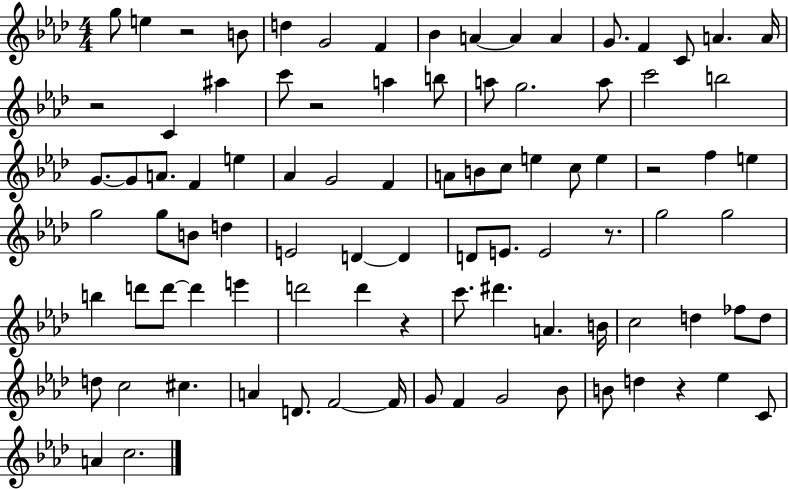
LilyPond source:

{
  \clef treble
  \numericTimeSignature
  \time 4/4
  \key aes \major
  g''8 e''4 r2 b'8 | d''4 g'2 f'4 | bes'4 a'4~ a'4 a'4 | g'8. f'4 c'8 a'4. a'16 | \break r2 c'4 ais''4 | c'''8 r2 a''4 b''8 | a''8 g''2. a''8 | c'''2 b''2 | \break g'8.~ g'8 a'8. f'4 e''4 | aes'4 g'2 f'4 | a'8 b'8 c''8 e''4 c''8 e''4 | r2 f''4 e''4 | \break g''2 g''8 b'8 d''4 | e'2 d'4~ d'4 | d'8 e'8. e'2 r8. | g''2 g''2 | \break b''4 d'''8 d'''8~ d'''4 e'''4 | d'''2 d'''4 r4 | c'''8. dis'''4. a'4. b'16 | c''2 d''4 fes''8 d''8 | \break d''8 c''2 cis''4. | a'4 d'8. f'2~ f'16 | g'8 f'4 g'2 bes'8 | b'8 d''4 r4 ees''4 c'8 | \break a'4 c''2. | \bar "|."
}